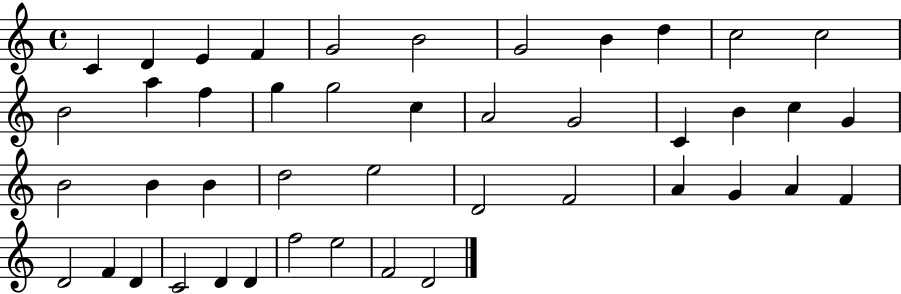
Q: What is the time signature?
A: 4/4